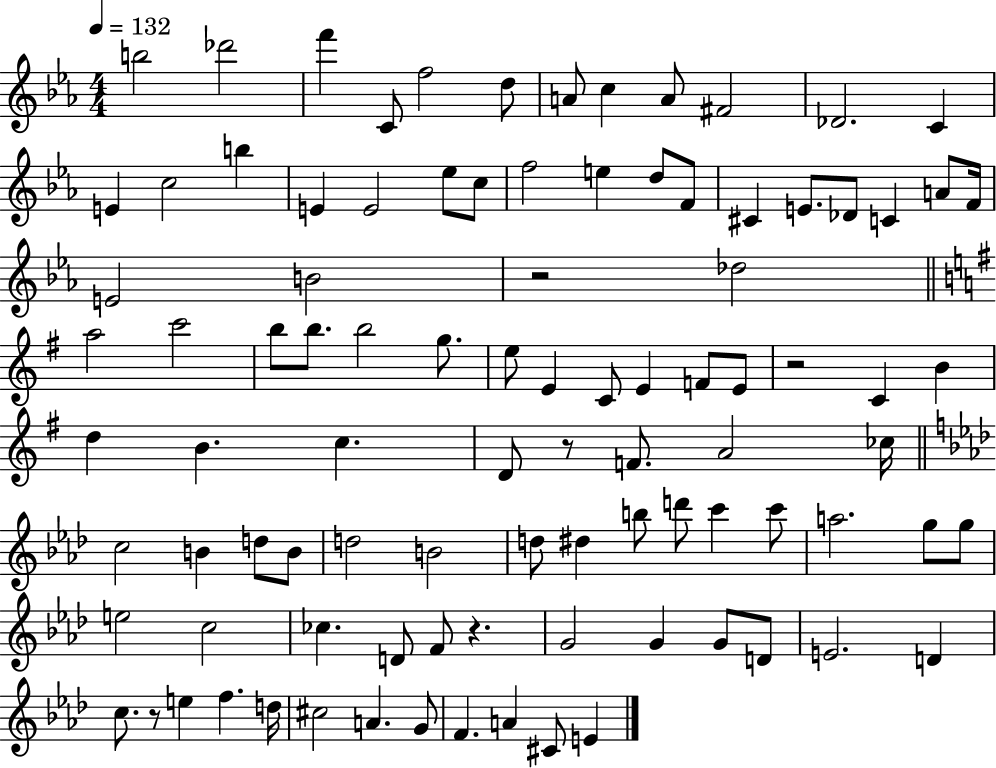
{
  \clef treble
  \numericTimeSignature
  \time 4/4
  \key ees \major
  \tempo 4 = 132
  b''2 des'''2 | f'''4 c'8 f''2 d''8 | a'8 c''4 a'8 fis'2 | des'2. c'4 | \break e'4 c''2 b''4 | e'4 e'2 ees''8 c''8 | f''2 e''4 d''8 f'8 | cis'4 e'8. des'8 c'4 a'8 f'16 | \break e'2 b'2 | r2 des''2 | \bar "||" \break \key e \minor a''2 c'''2 | b''8 b''8. b''2 g''8. | e''8 e'4 c'8 e'4 f'8 e'8 | r2 c'4 b'4 | \break d''4 b'4. c''4. | d'8 r8 f'8. a'2 ces''16 | \bar "||" \break \key aes \major c''2 b'4 d''8 b'8 | d''2 b'2 | d''8 dis''4 b''8 d'''8 c'''4 c'''8 | a''2. g''8 g''8 | \break e''2 c''2 | ces''4. d'8 f'8 r4. | g'2 g'4 g'8 d'8 | e'2. d'4 | \break c''8. r8 e''4 f''4. d''16 | cis''2 a'4. g'8 | f'4. a'4 cis'8 e'4 | \bar "|."
}